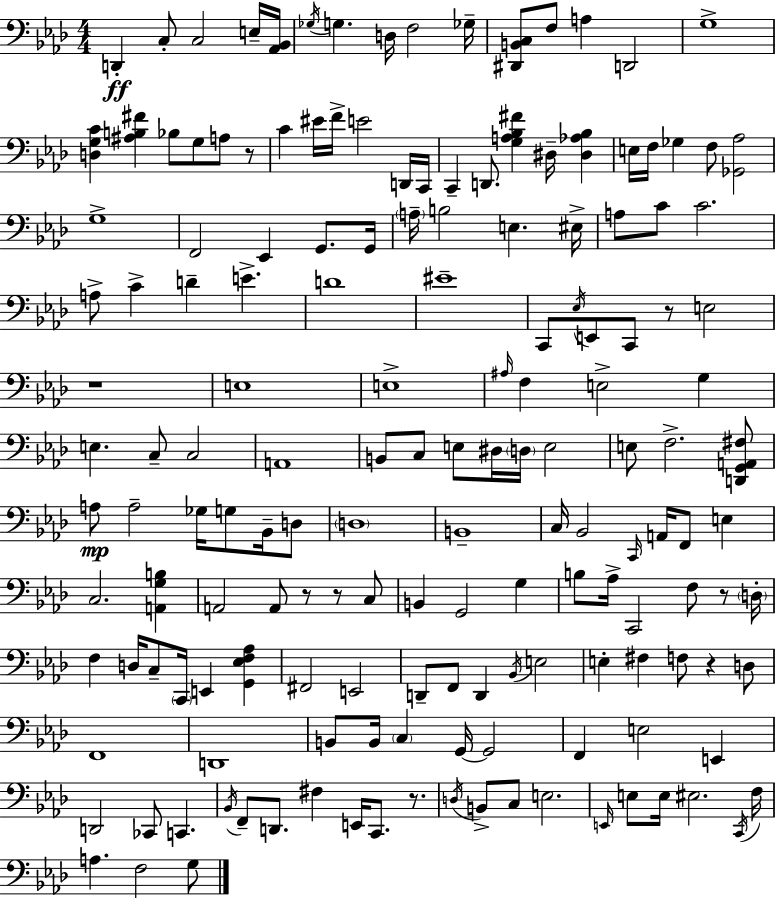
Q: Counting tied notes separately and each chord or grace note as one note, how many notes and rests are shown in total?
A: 162